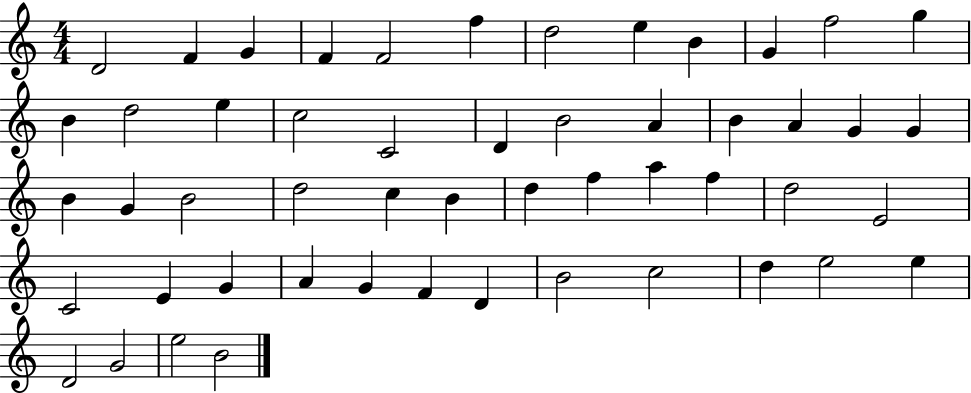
X:1
T:
M:4/4
L:1/8
K:C
D4 F2 G2 | F2 F4 f2 | d4 e2 B2 | G2 f4 g2 |
B2 d4 e2 | c4 C4 | D2 B4 A2 | B2 A2 G2 G2 |
B2 G2 B4 | d4 c2 B2 | d2 f2 a2 f2 | d4 E4 |
C4 E2 G2 | A2 G2 F2 D2 | B4 c4 | d2 e4 e2 |
D4 G4 | e4 B4 |]